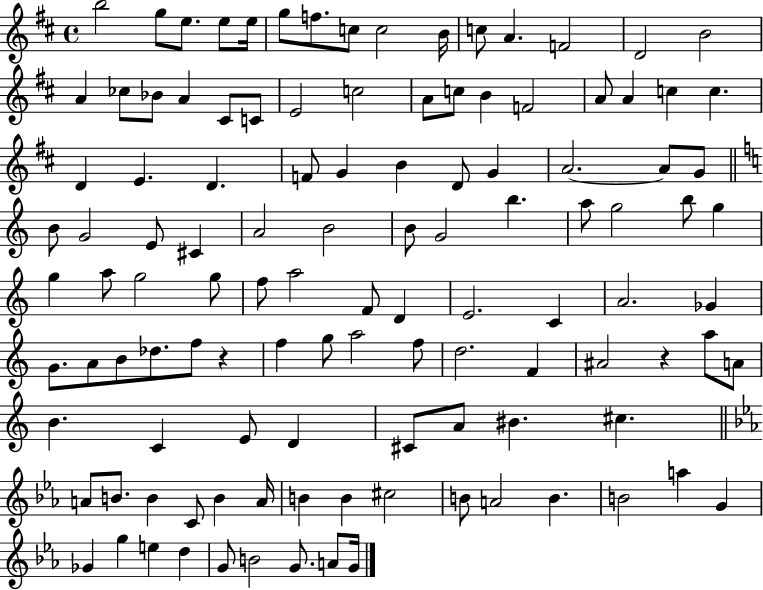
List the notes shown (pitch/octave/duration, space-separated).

B5/h G5/e E5/e. E5/e E5/s G5/e F5/e. C5/e C5/h B4/s C5/e A4/q. F4/h D4/h B4/h A4/q Cb5/e Bb4/e A4/q C#4/e C4/e E4/h C5/h A4/e C5/e B4/q F4/h A4/e A4/q C5/q C5/q. D4/q E4/q. D4/q. F4/e G4/q B4/q D4/e G4/q A4/h. A4/e G4/e B4/e G4/h E4/e C#4/q A4/h B4/h B4/e G4/h B5/q. A5/e G5/h B5/e G5/q G5/q A5/e G5/h G5/e F5/e A5/h F4/e D4/q E4/h. C4/q A4/h. Gb4/q G4/e. A4/e B4/e Db5/e. F5/e R/q F5/q G5/e A5/h F5/e D5/h. F4/q A#4/h R/q A5/e A4/e B4/q. C4/q E4/e D4/q C#4/e A4/e B#4/q. C#5/q. A4/e B4/e. B4/q C4/e B4/q A4/s B4/q B4/q C#5/h B4/e A4/h B4/q. B4/h A5/q G4/q Gb4/q G5/q E5/q D5/q G4/e B4/h G4/e. A4/e G4/s